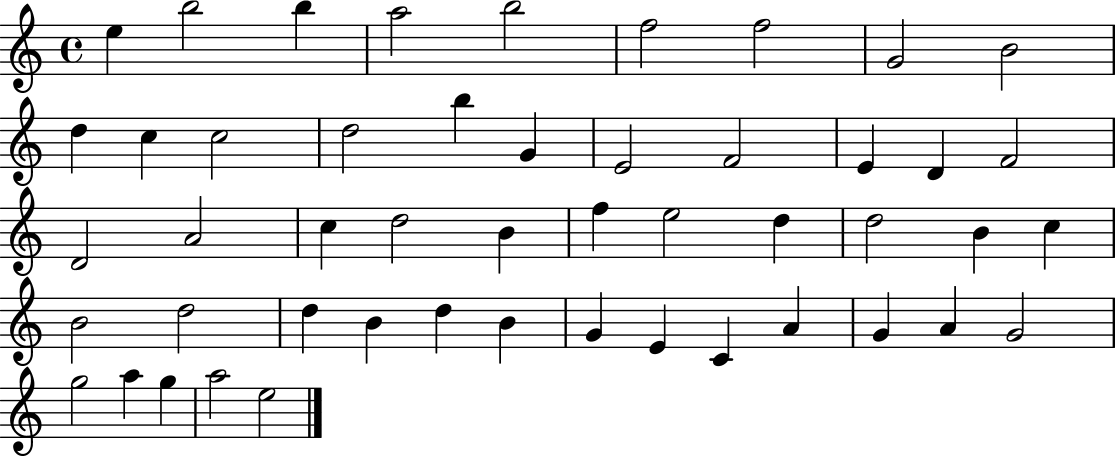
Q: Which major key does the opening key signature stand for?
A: C major